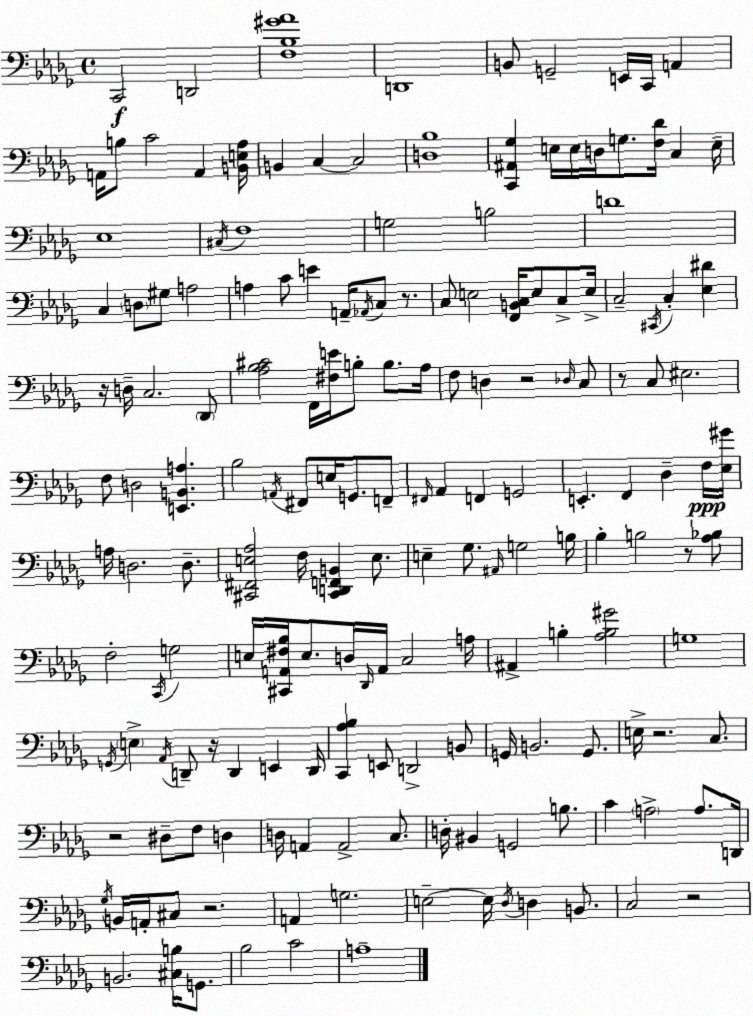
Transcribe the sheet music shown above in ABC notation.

X:1
T:
M:C
L:1/8
K:Bbm clef=bass
!f!C,,4 =D,,4 | [F,B,^GA]8 | =D,,8 | =B,, !tenuto!=G,,4 =E,,/2 C,,/2 =A,,2 |
=A,,/2 =B, C4 =A,,2 [=B,,=E,_A,]/2 | =B,,2 C,2- C,4 | [=D,B,]8 | [C,,^A,,G,]2 =E,/2 =E,/2 =D,/2 =G,3/2 [F,_D]/2 C,2 !tenuto!=E,/2 |
E,8 | {/^C,/2} F,8 | =G,4 =B,4 | =D8 |
C,2 =D, ^G, =A,4 | =A,2 C =E2 !tenuto!=A,,/2 {/_A,,/2} C, z3/2 | C, =E,4 [F,,=B,,C,]/2 =E, !accent!C, !accent!=E,/2 | !tenuto!C,4 {/^C,,/2} .=C,2 [E,^D]2 |
z/2 !tenuto!=D,/2 C,6 _D,, | [A,B,^C]4 F,,/2 [^F,=E]/2 .=B, =B,3/2 A,/2 | F, =D,2 z4 {_D,/2} C, | z C, ^E,6 |
F, =D,4 [=E,,=B,,=A,]3 | B,4 {/=A,,/2} ^F,, =E,/2 =G,,3/2 !tenuto!=F,, | {^F,,/2} A,,2 =F,,2 =G,,4 | .=E,,3 F,,2 !tenuto!D,2 !ppp!F,/2 [_E,^G]/2 |
=A,/2 =D,6 !tenuto!=D,3/2 | [^C,,^F,,=E,A,]4 =F,/2 [^C,,=D,,=F,,=B,,]2 =E,3/2 | !tenuto!=E,2 G,3/2 {^A,,/2} =G,4 =B,/2 | .B,2 =B,4 z [A,_B,] |
.F,4 {/C,,/2} =G,4 | =E,/2 [^C,,=A,,^F,B,]/2 =E,3/2 =D,/2 {_D,,/2} =A,,/2 =C,4 =A,/2 | !accent!^A,,2 .=B,2 [_A,=B,^G]4 | =G,8 |
{/=G,,/2} !accent!=E,2 {/A,,/2} !tenuto!=D,, z/2 =D,,2 =E,,2 =D,,/2 | [C,,A,B,]2 =E,, !accent!=D,,4 =B,, | =G,,/2 =B,,6 =G,,3/2 | !accent!=E,/2 z6 C,3/2 |
z4 !tenuto!^D, F, =D,2 | =D,/2 =A,,2 !accent!=A,,4 C,3/2 | .=D,/2 ^B,,2 =G,,4 =B,3/2 | C2 !accent!=A,4 =A,3/2 =D,,/2 |
{/G,/2} =B,,/2 .=A,,/2 ^C, z6 | =A,,2 =G,6 | !tenuto!=E,4- =E,/2 {/D,/2} =D,2 =B,,3/2 | C,4 z4 |
=B,,6 [^C,=B,]/2 =G,,3/2 | B,4 C4 | !tenuto!=A,8 |]